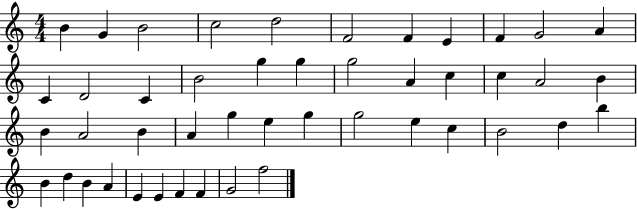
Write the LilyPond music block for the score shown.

{
  \clef treble
  \numericTimeSignature
  \time 4/4
  \key c \major
  b'4 g'4 b'2 | c''2 d''2 | f'2 f'4 e'4 | f'4 g'2 a'4 | \break c'4 d'2 c'4 | b'2 g''4 g''4 | g''2 a'4 c''4 | c''4 a'2 b'4 | \break b'4 a'2 b'4 | a'4 g''4 e''4 g''4 | g''2 e''4 c''4 | b'2 d''4 b''4 | \break b'4 d''4 b'4 a'4 | e'4 e'4 f'4 f'4 | g'2 f''2 | \bar "|."
}